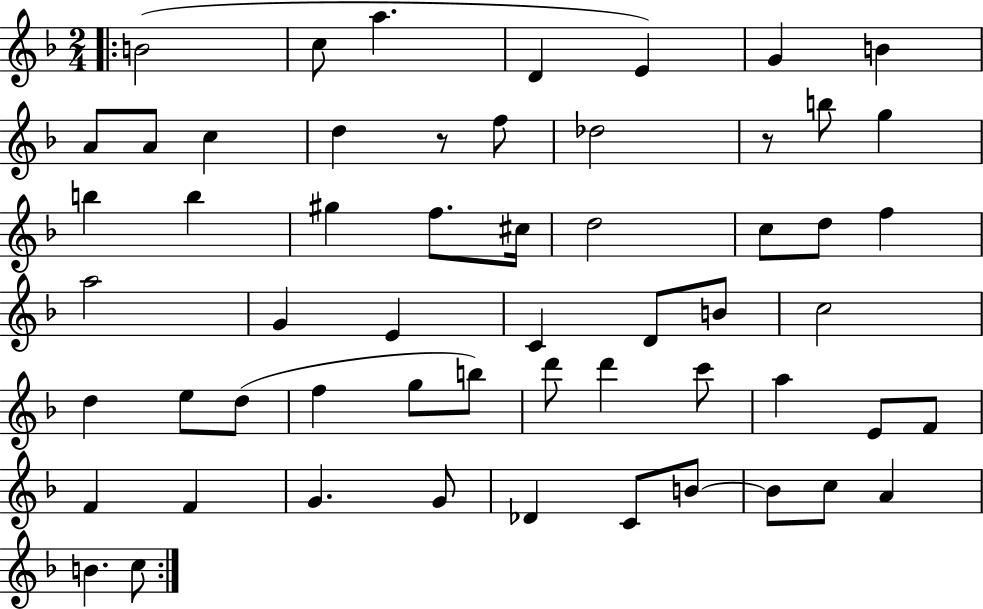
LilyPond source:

{
  \clef treble
  \numericTimeSignature
  \time 2/4
  \key f \major
  \repeat volta 2 { \bar ".|:" b'2( | c''8 a''4. | d'4 e'4) | g'4 b'4 | \break a'8 a'8 c''4 | d''4 r8 f''8 | des''2 | r8 b''8 g''4 | \break b''4 b''4 | gis''4 f''8. cis''16 | d''2 | c''8 d''8 f''4 | \break a''2 | g'4 e'4 | c'4 d'8 b'8 | c''2 | \break d''4 e''8 d''8( | f''4 g''8 b''8) | d'''8 d'''4 c'''8 | a''4 e'8 f'8 | \break f'4 f'4 | g'4. g'8 | des'4 c'8 b'8~ | b'8 c''8 a'4 | \break b'4. c''8 | }
}